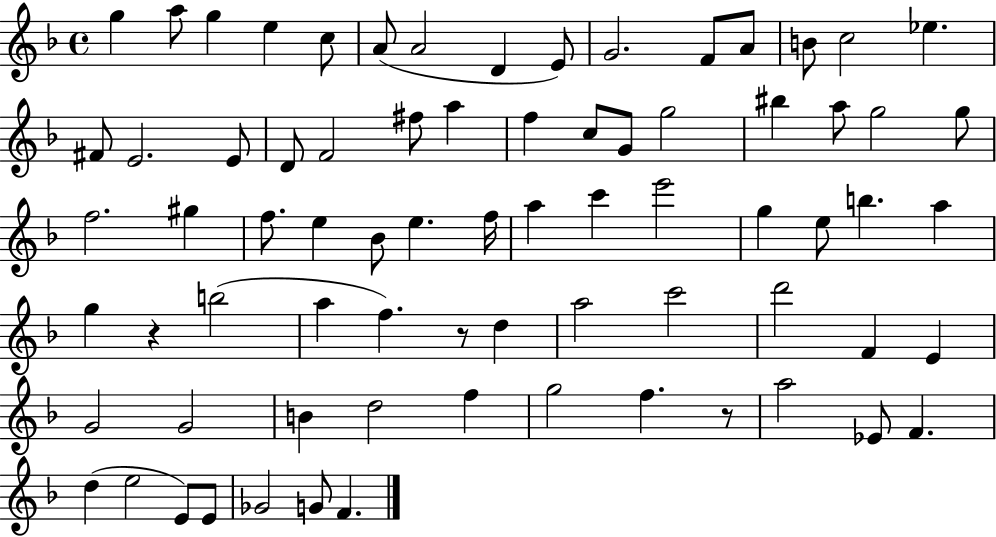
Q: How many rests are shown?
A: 3